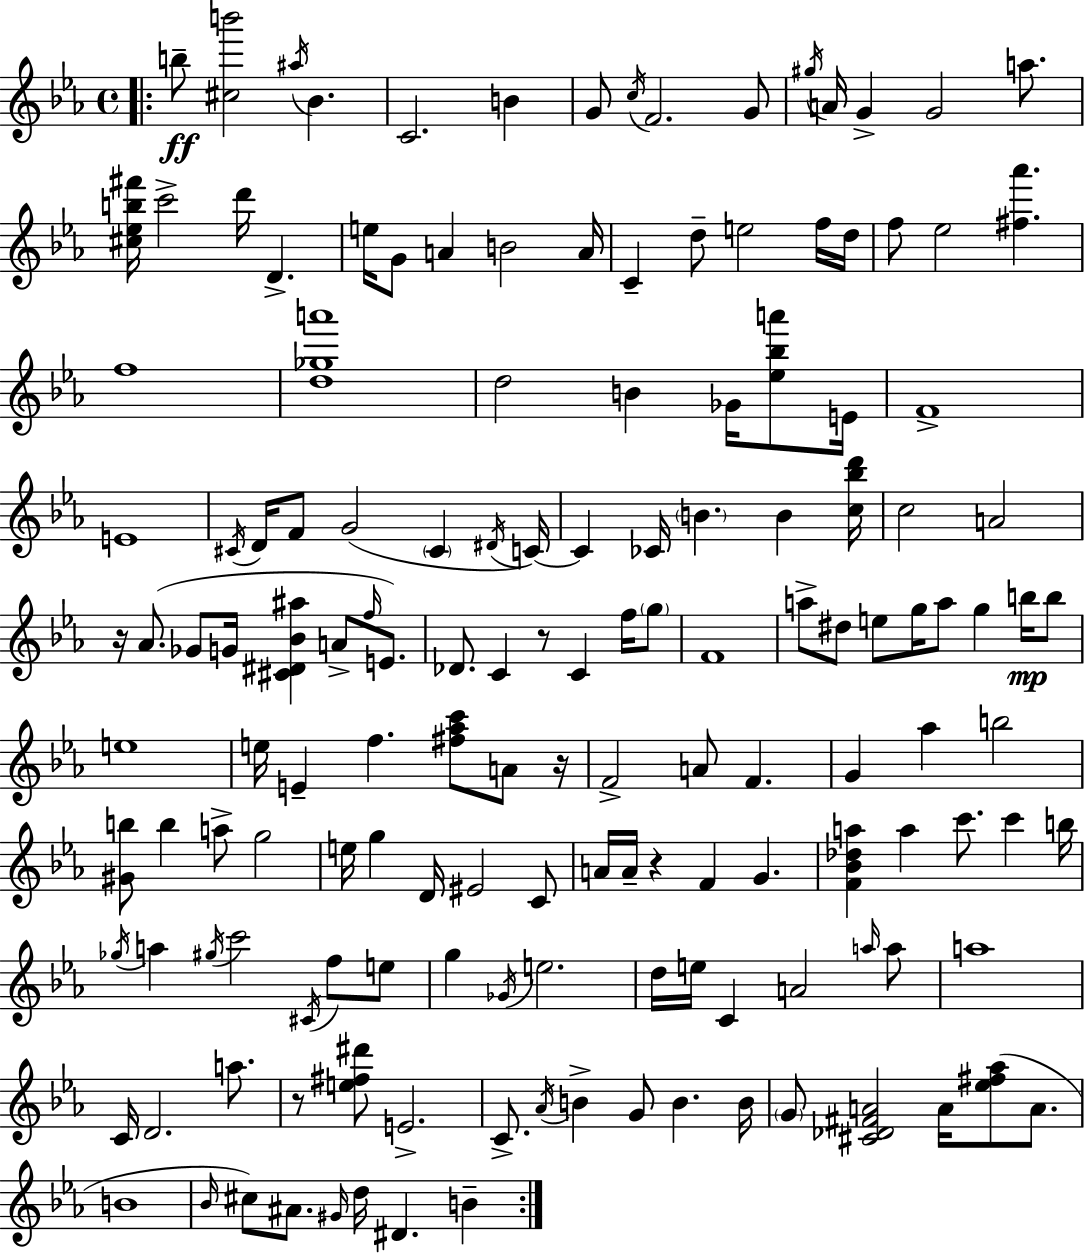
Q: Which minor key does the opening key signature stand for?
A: C minor